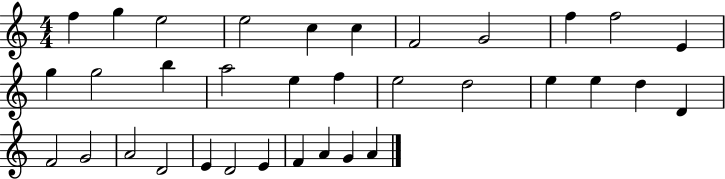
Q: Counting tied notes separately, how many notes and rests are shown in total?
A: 34